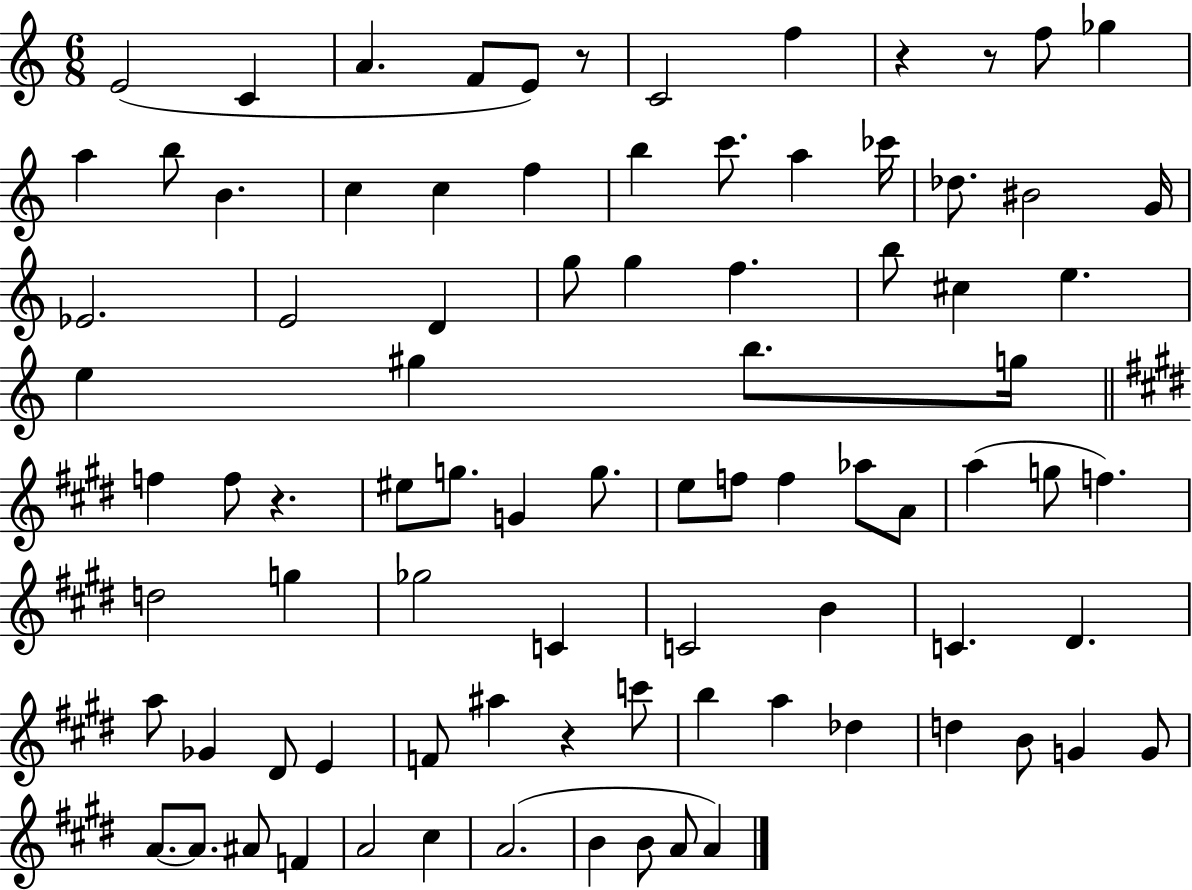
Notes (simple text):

E4/h C4/q A4/q. F4/e E4/e R/e C4/h F5/q R/q R/e F5/e Gb5/q A5/q B5/e B4/q. C5/q C5/q F5/q B5/q C6/e. A5/q Cb6/s Db5/e. B#4/h G4/s Eb4/h. E4/h D4/q G5/e G5/q F5/q. B5/e C#5/q E5/q. E5/q G#5/q B5/e. G5/s F5/q F5/e R/q. E#5/e G5/e. G4/q G5/e. E5/e F5/e F5/q Ab5/e A4/e A5/q G5/e F5/q. D5/h G5/q Gb5/h C4/q C4/h B4/q C4/q. D#4/q. A5/e Gb4/q D#4/e E4/q F4/e A#5/q R/q C6/e B5/q A5/q Db5/q D5/q B4/e G4/q G4/e A4/e. A4/e. A#4/e F4/q A4/h C#5/q A4/h. B4/q B4/e A4/e A4/q